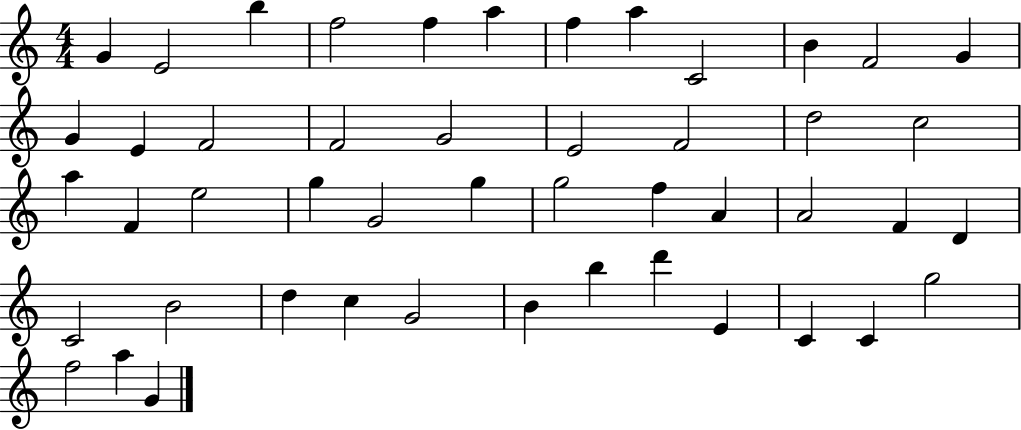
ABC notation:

X:1
T:
M:4/4
L:1/8
K:C
G2 E4 b2 | f4 f2 a2 | f2 a2 C4 | B2 F4 G2 |
G2 E2 F4 | F4 G4 | E4 F4 | d4 c4 |
a2 F2 e4 | g2 G4 g2 | g4 f2 A2 | A4 F2 D2 |
C4 B4 | d2 c2 G4 | B2 b2 d'2 E2 | C2 C2 g4 |
f4 a2 G2 |]